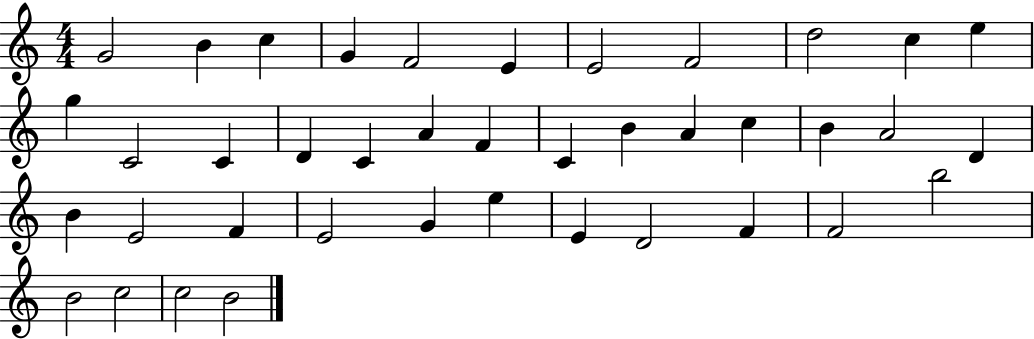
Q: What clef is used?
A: treble